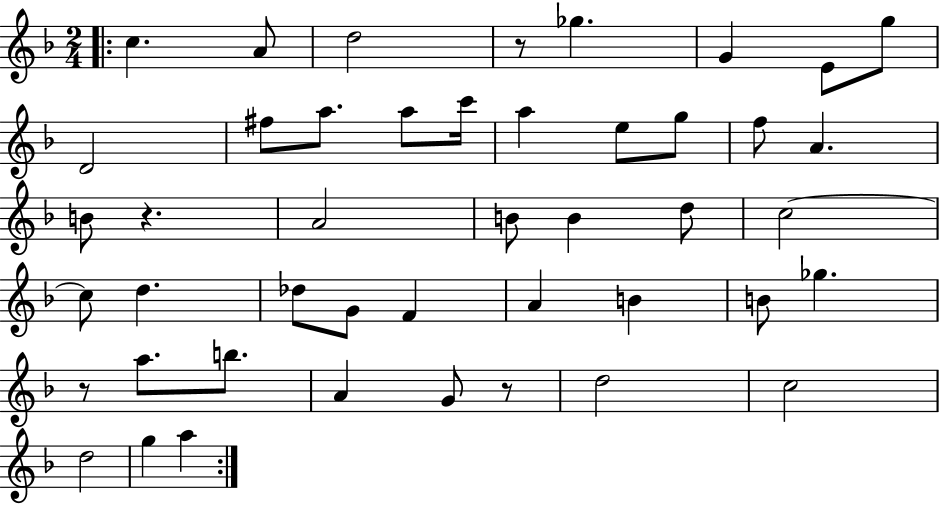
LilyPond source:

{
  \clef treble
  \numericTimeSignature
  \time 2/4
  \key f \major
  \repeat volta 2 { \bar ".|:" c''4. a'8 | d''2 | r8 ges''4. | g'4 e'8 g''8 | \break d'2 | fis''8 a''8. a''8 c'''16 | a''4 e''8 g''8 | f''8 a'4. | \break b'8 r4. | a'2 | b'8 b'4 d''8 | c''2~ | \break c''8 d''4. | des''8 g'8 f'4 | a'4 b'4 | b'8 ges''4. | \break r8 a''8. b''8. | a'4 g'8 r8 | d''2 | c''2 | \break d''2 | g''4 a''4 | }
}